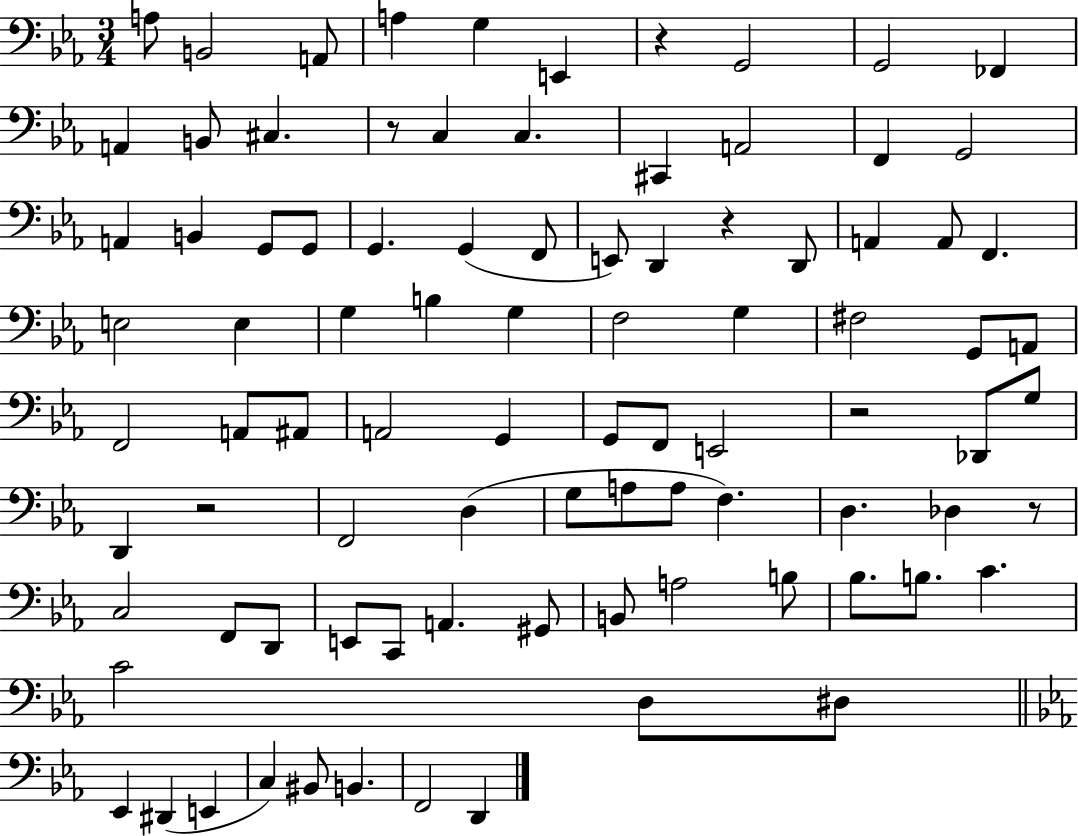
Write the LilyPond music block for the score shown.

{
  \clef bass
  \numericTimeSignature
  \time 3/4
  \key ees \major
  a8 b,2 a,8 | a4 g4 e,4 | r4 g,2 | g,2 fes,4 | \break a,4 b,8 cis4. | r8 c4 c4. | cis,4 a,2 | f,4 g,2 | \break a,4 b,4 g,8 g,8 | g,4. g,4( f,8 | e,8) d,4 r4 d,8 | a,4 a,8 f,4. | \break e2 e4 | g4 b4 g4 | f2 g4 | fis2 g,8 a,8 | \break f,2 a,8 ais,8 | a,2 g,4 | g,8 f,8 e,2 | r2 des,8 g8 | \break d,4 r2 | f,2 d4( | g8 a8 a8 f4.) | d4. des4 r8 | \break c2 f,8 d,8 | e,8 c,8 a,4. gis,8 | b,8 a2 b8 | bes8. b8. c'4. | \break c'2 d8 dis8 | \bar "||" \break \key c \minor ees,4 dis,4( e,4 | c4) bis,8 b,4. | f,2 d,4 | \bar "|."
}